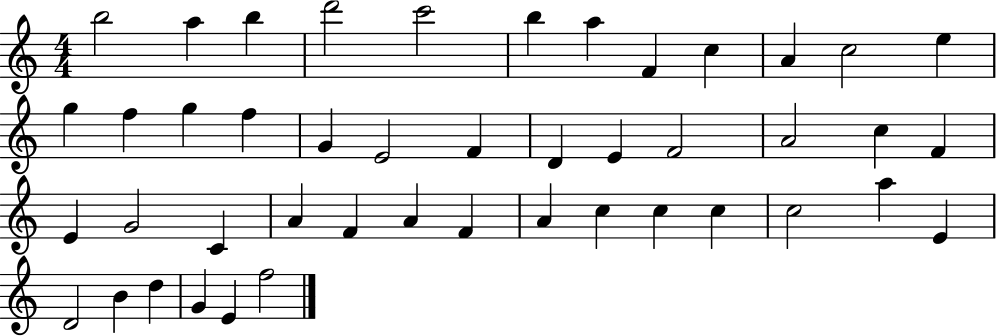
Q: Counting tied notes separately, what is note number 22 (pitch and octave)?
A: F4